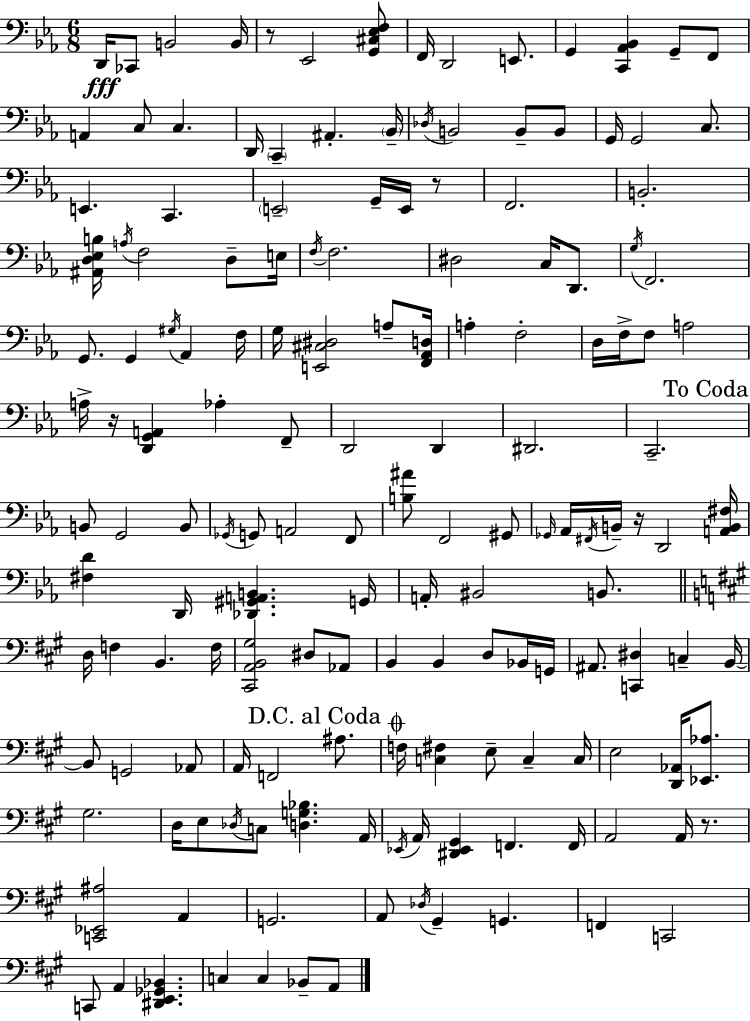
D2/s Cb2/e B2/h B2/s R/e Eb2/h [G2,C#3,Eb3,F3]/e F2/s D2/h E2/e. G2/q [C2,Ab2,Bb2]/q G2/e F2/e A2/q C3/e C3/q. D2/s C2/q A#2/q. Bb2/s {Db3/s} B2/h B2/e B2/e G2/s G2/h C3/e. E2/q. C2/q. E2/h G2/s E2/s R/e F2/h. B2/h. [A#2,D3,Eb3,B3]/s {A3/s} F3/h D3/e E3/s {F3/s} F3/h. D#3/h C3/s D2/e. {G3/s} F2/h. G2/e. G2/q {G#3/s} Ab2/q F3/s G3/s [E2,C#3,D#3]/h A3/e [F2,Ab2,D3]/s A3/q F3/h D3/s F3/s F3/e A3/h A3/s R/s [D2,G2,A2]/q Ab3/q F2/e D2/h D2/q D#2/h. C2/h. B2/e G2/h B2/e {Gb2/s} G2/e A2/h F2/e [B3,A#4]/e F2/h G#2/e {Gb2/s} Ab2/s {F#2/s} B2/s R/s D2/h [A2,B2,F#3]/s [F#3,D4]/q D2/s [Db2,G#2,A2,B2]/q. G2/s A2/s B#2/h B2/e. D3/s F3/q B2/q. F3/s [C#2,A2,B2,G#3]/h D#3/e Ab2/e B2/q B2/q D3/e Bb2/s G2/s A#2/e. [C2,D#3]/q C3/q B2/s B2/e G2/h Ab2/e A2/s F2/h A#3/e. F3/s [C3,F#3]/q E3/e C3/q C3/s E3/h [D2,Ab2]/s [Eb2,Ab3]/e. G#3/h. D3/s E3/e {Db3/s} C3/e [D3,G3,Bb3]/q. A2/s {Eb2/s} A2/s [D#2,Eb2,G#2]/q F2/q. F2/s A2/h A2/s R/e. [C2,Eb2,A#3]/h A2/q G2/h. A2/e {Db3/s} G#2/q G2/q. F2/q C2/h C2/e A2/q [D#2,E2,Gb2,Bb2]/q. C3/q C3/q Bb2/e A2/e